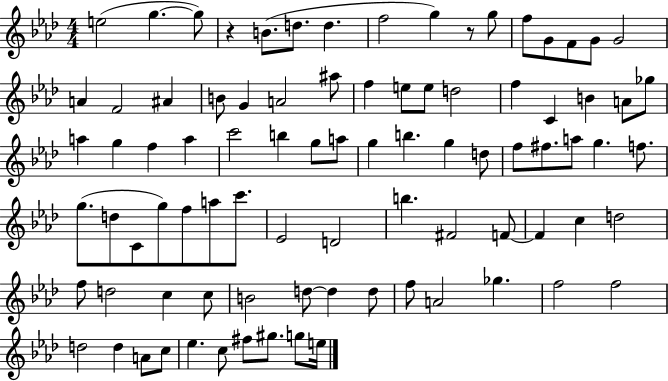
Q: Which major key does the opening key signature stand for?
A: Ab major